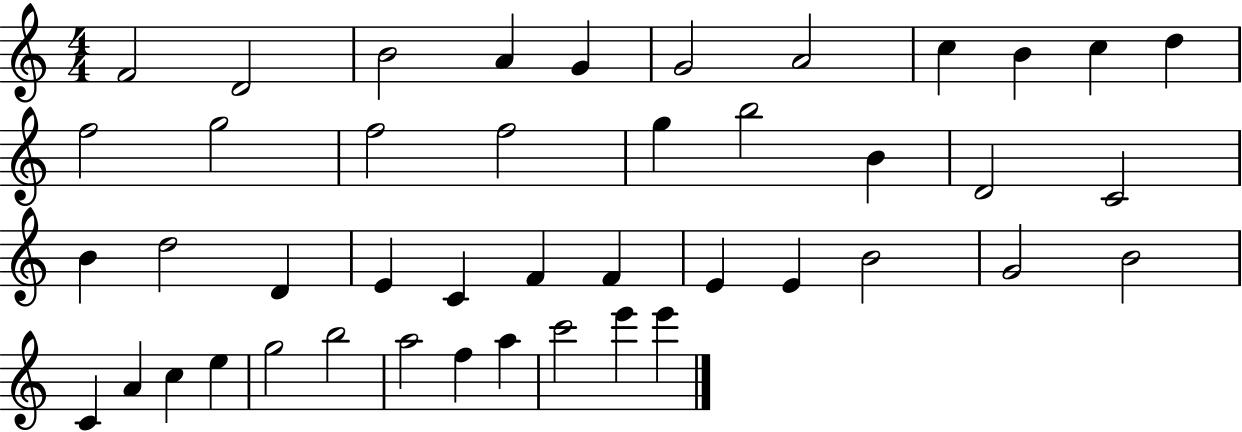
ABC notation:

X:1
T:
M:4/4
L:1/8
K:C
F4 D4 | B4 A2 G2 | G4 A4 | c2 B2 c2 d2 |
f4 g4 | f4 f4 | g2 b4 B2 | D4 C4 |
B2 d4 D2 | E2 C2 F2 F2 | E2 E2 B4 | G4 B4 |
C2 A2 c2 e2 | g4 b4 | a4 f2 a2 | c'4 e'2 e'2 |]